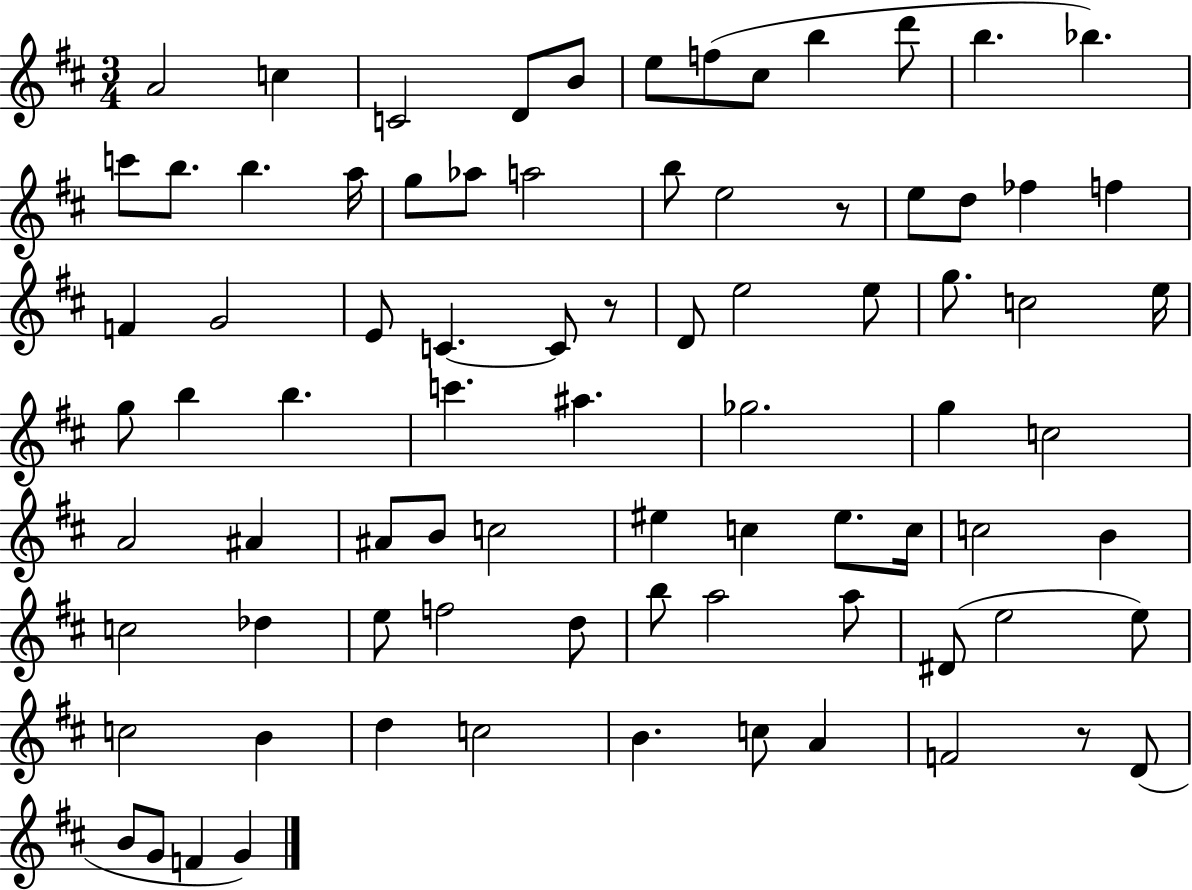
A4/h C5/q C4/h D4/e B4/e E5/e F5/e C#5/e B5/q D6/e B5/q. Bb5/q. C6/e B5/e. B5/q. A5/s G5/e Ab5/e A5/h B5/e E5/h R/e E5/e D5/e Fb5/q F5/q F4/q G4/h E4/e C4/q. C4/e R/e D4/e E5/h E5/e G5/e. C5/h E5/s G5/e B5/q B5/q. C6/q. A#5/q. Gb5/h. G5/q C5/h A4/h A#4/q A#4/e B4/e C5/h E#5/q C5/q E#5/e. C5/s C5/h B4/q C5/h Db5/q E5/e F5/h D5/e B5/e A5/h A5/e D#4/e E5/h E5/e C5/h B4/q D5/q C5/h B4/q. C5/e A4/q F4/h R/e D4/e B4/e G4/e F4/q G4/q